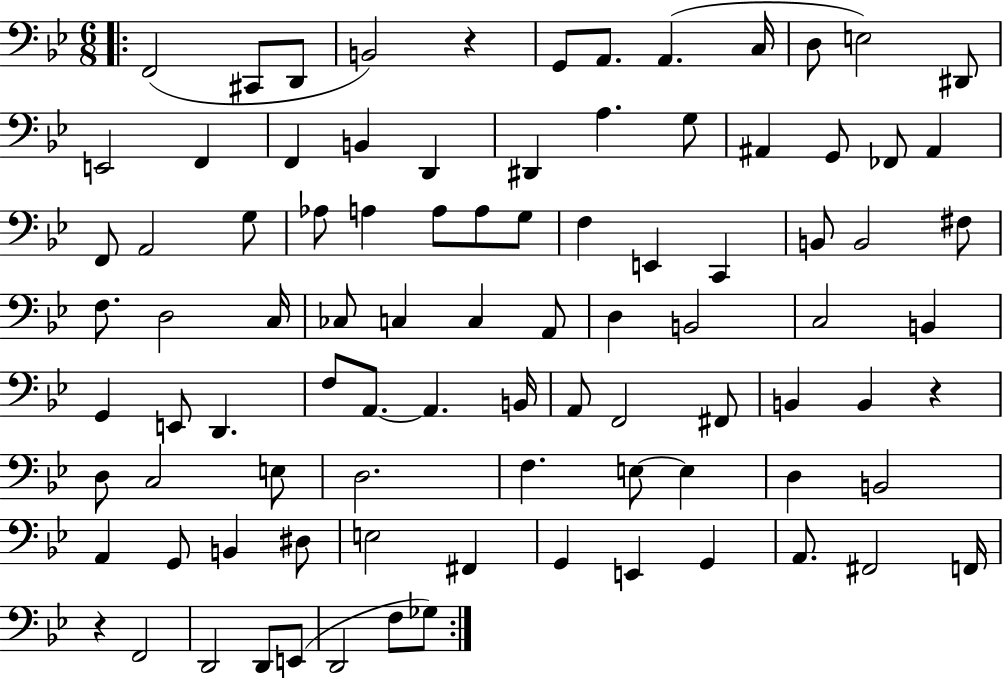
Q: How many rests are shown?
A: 3